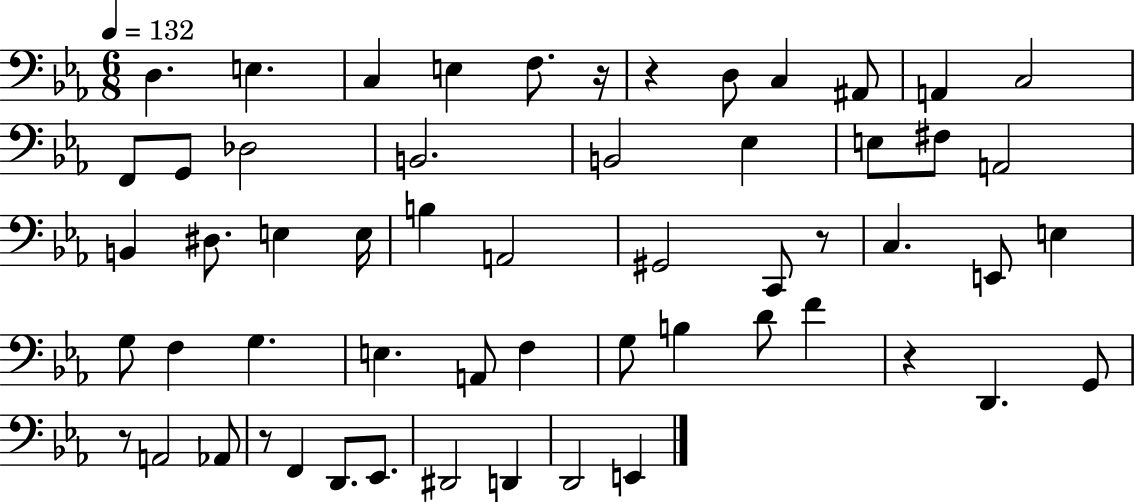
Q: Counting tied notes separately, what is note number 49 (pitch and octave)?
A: D2